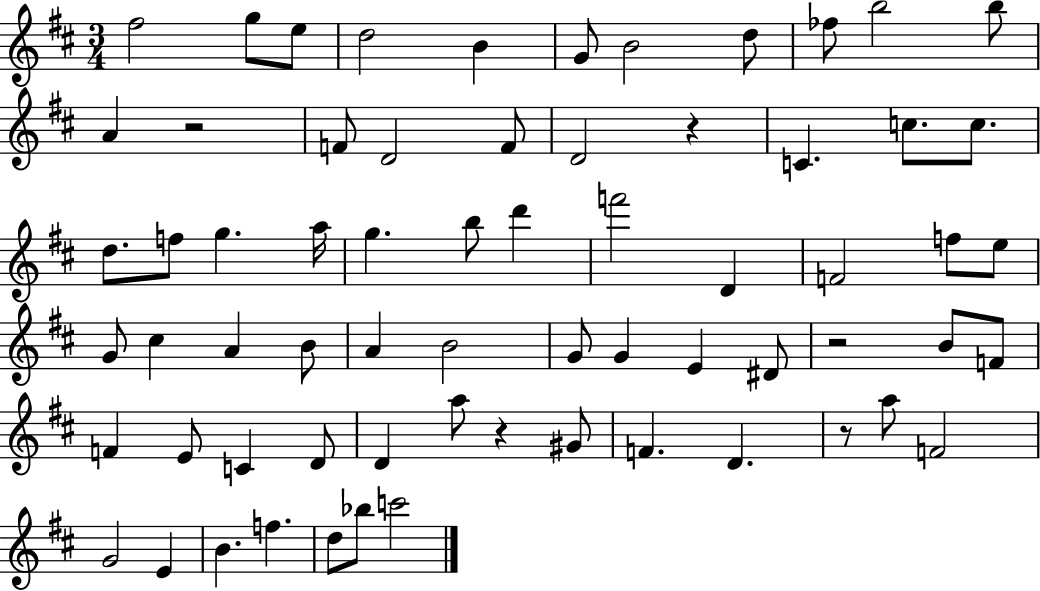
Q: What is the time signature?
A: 3/4